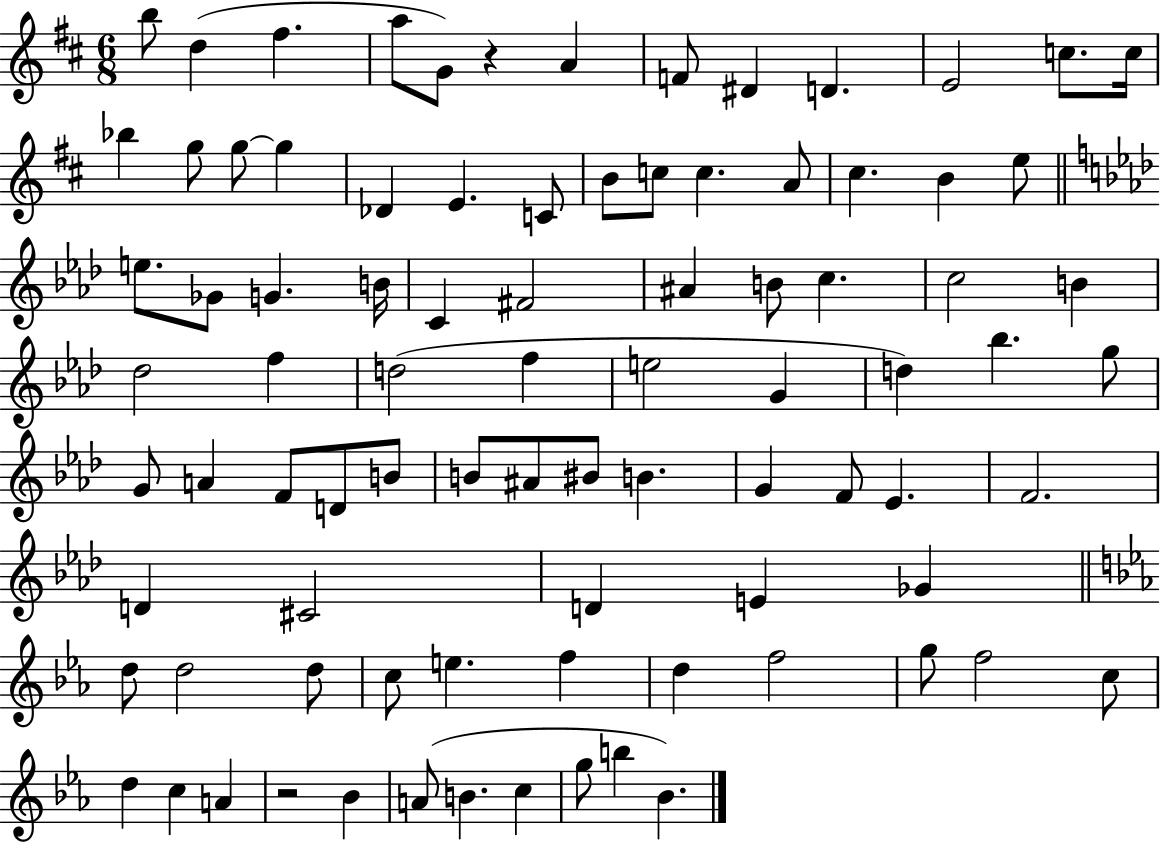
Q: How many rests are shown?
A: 2